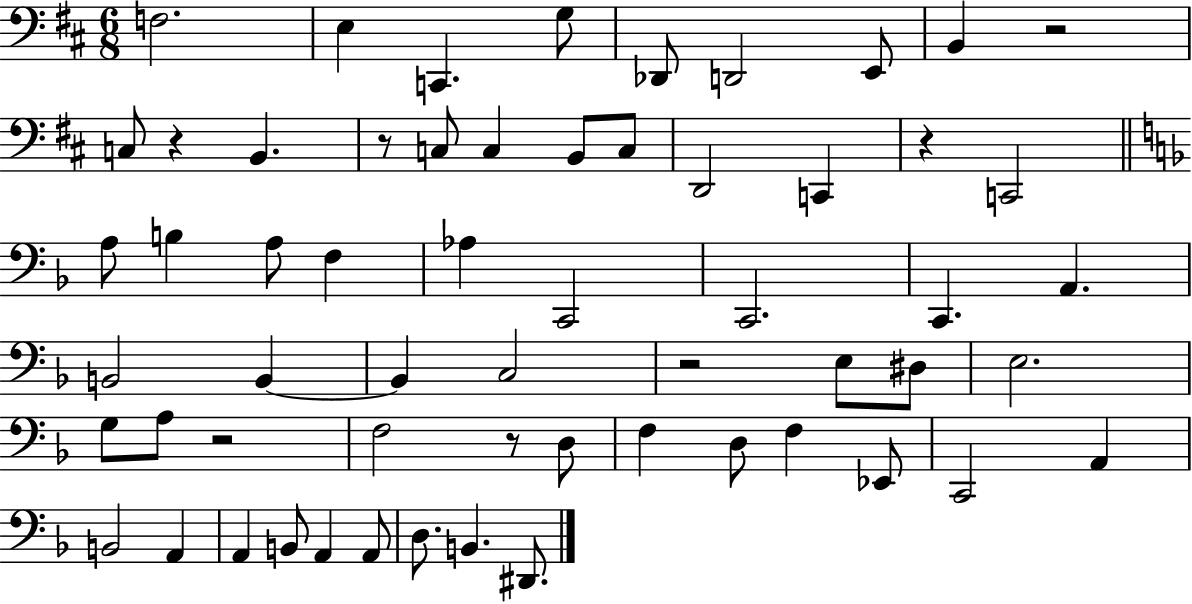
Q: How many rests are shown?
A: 7